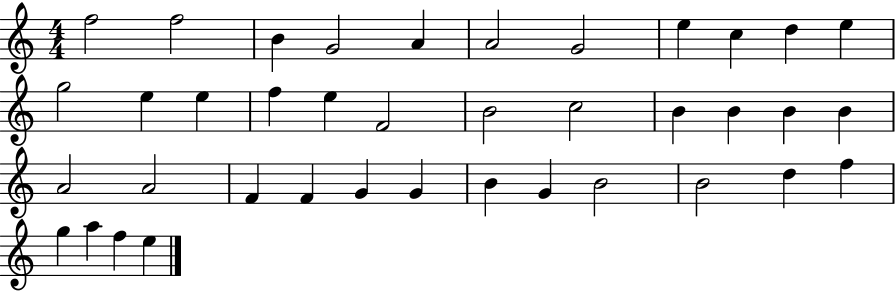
X:1
T:
M:4/4
L:1/8
K:C
f4 f4 | B2 G4 A2 | A4 G4 | e2 c2 d2 e2 |
g4 e2 e2 | f2 e2 F4 | B4 c4 | B2 B2 B2 B2 |
A4 A4 | F2 F2 G2 G2 | B2 G2 B4 | B4 d2 f2 |
g2 a2 f2 e2 |]